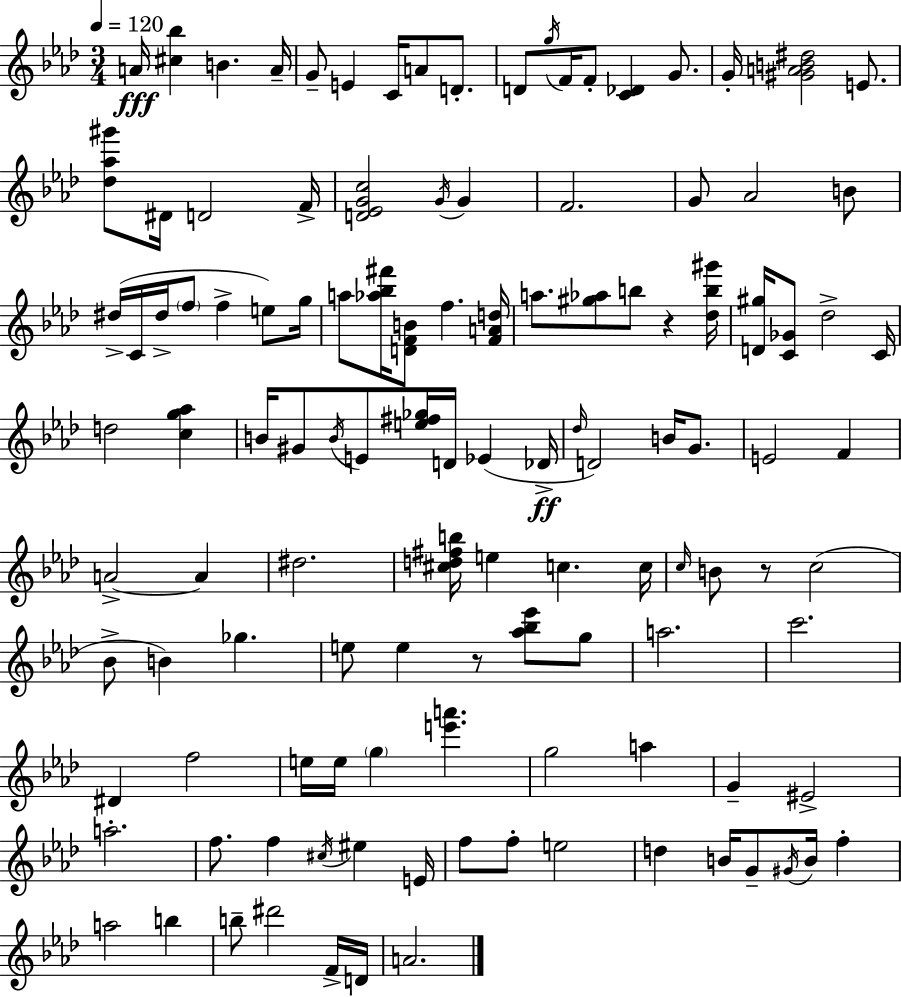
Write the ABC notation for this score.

X:1
T:
M:3/4
L:1/8
Q:1/4=120
K:Fm
!fff!=A/2 [^cb]2 =B3 !tenuto!=A/2 | !tenuto!G =E2 C/2 =A .=D3/2 | =D {/g/2} F/2 .F [C_D]2 G3/2 | .G/2 [^G=A=B^d]4 =E3/2 |
[da^g'] ^D/2 =D4 !accent!F/2 | [=DEGc]4 {/G/2} G2 | F6 | G A4 =B |
(!accent!^d/2 C/2 !accent!^d/2 f !accent!f2 =e) g/2 | =a [_ab^f']/2 [=D=F=B] =f3 [=F=A=d]/2 | =a3/2 [^g_a] =b z2 [d=b^g']/2 | [=D^g]/2 [C_G] !accent!_d4 C/2 |
=d4 [cga]2 | =B/2 ^G {/=B/2} =E [=e^f_g]/2 =D/2 (_E2 !ff!!accent!_D/2 | {d/2} =D4) =B/2 G3/2 | =E4 F2 |
!accent!=A4- =A2 | ^d6 | [^c=d^f=b]/2 =e2 =c3 =c/2 | {c/2} =B z (c4 |
!accent!B =B2) _g3 | =e =e2 z [ab_e'] g | =a6 | c'6 |
^D2 f4 | =e/2 =e/2 g2 [=e'=a']3 | g4 =a2 | !tenuto!G2 !accent!^E4 |
.=a6 | f3/2 f2 {/^c/2} ^e2 =E/2 | f .f =e4 | =d2 =B/2 !tenuto!G {/^G/2} =B/2 .f2 |
=a4 =b2 | !tenuto!=b ^d'4 !accent!F/2 =D/2 | =A6 |]